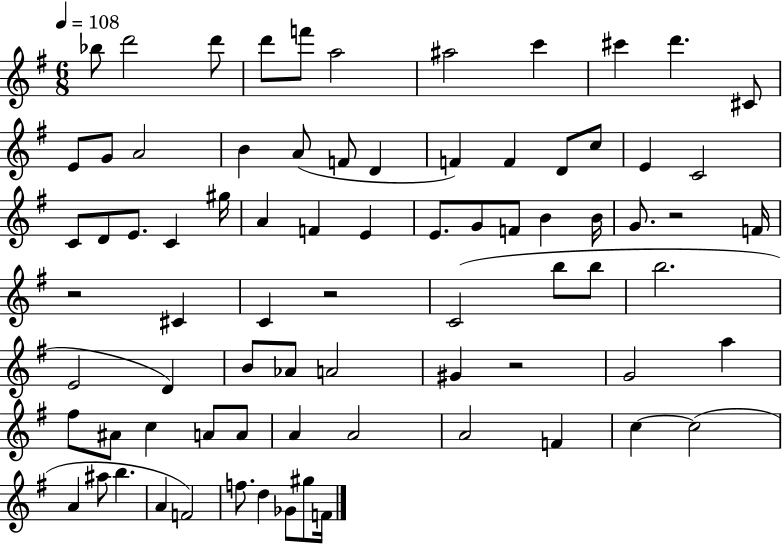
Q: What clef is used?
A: treble